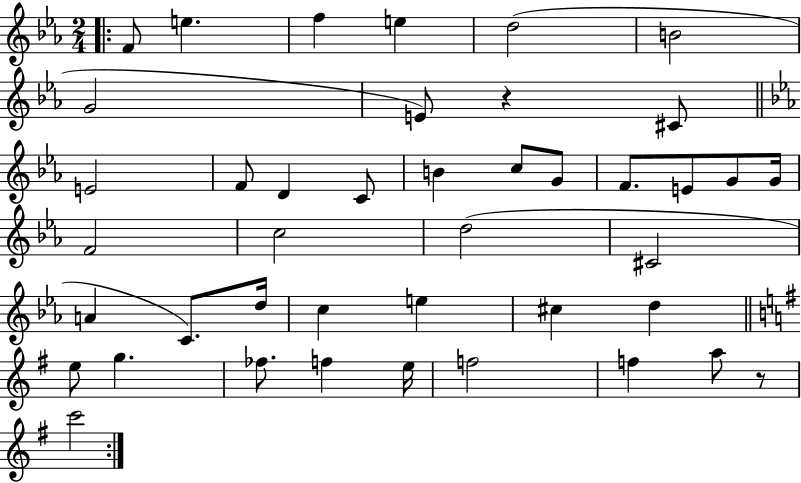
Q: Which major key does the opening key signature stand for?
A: Eb major